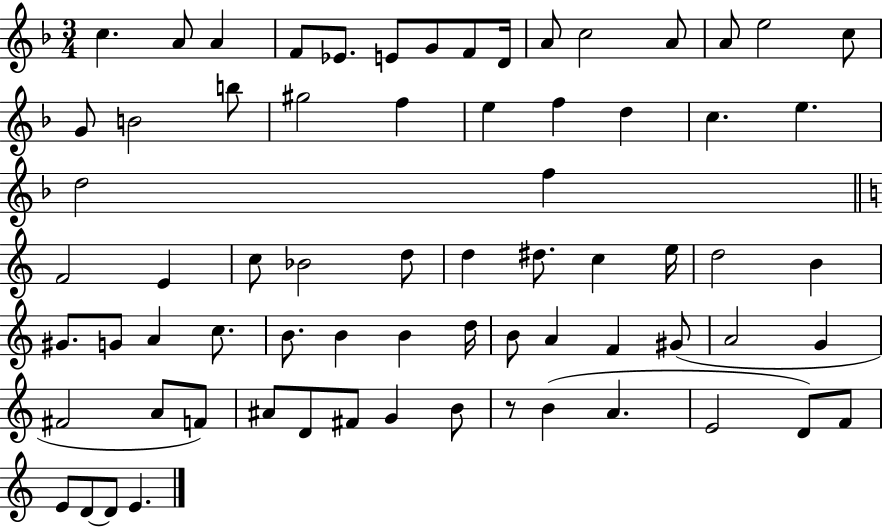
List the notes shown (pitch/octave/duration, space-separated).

C5/q. A4/e A4/q F4/e Eb4/e. E4/e G4/e F4/e D4/s A4/e C5/h A4/e A4/e E5/h C5/e G4/e B4/h B5/e G#5/h F5/q E5/q F5/q D5/q C5/q. E5/q. D5/h F5/q F4/h E4/q C5/e Bb4/h D5/e D5/q D#5/e. C5/q E5/s D5/h B4/q G#4/e. G4/e A4/q C5/e. B4/e. B4/q B4/q D5/s B4/e A4/q F4/q G#4/e A4/h G4/q F#4/h A4/e F4/e A#4/e D4/e F#4/e G4/q B4/e R/e B4/q A4/q. E4/h D4/e F4/e E4/e D4/e D4/e E4/q.